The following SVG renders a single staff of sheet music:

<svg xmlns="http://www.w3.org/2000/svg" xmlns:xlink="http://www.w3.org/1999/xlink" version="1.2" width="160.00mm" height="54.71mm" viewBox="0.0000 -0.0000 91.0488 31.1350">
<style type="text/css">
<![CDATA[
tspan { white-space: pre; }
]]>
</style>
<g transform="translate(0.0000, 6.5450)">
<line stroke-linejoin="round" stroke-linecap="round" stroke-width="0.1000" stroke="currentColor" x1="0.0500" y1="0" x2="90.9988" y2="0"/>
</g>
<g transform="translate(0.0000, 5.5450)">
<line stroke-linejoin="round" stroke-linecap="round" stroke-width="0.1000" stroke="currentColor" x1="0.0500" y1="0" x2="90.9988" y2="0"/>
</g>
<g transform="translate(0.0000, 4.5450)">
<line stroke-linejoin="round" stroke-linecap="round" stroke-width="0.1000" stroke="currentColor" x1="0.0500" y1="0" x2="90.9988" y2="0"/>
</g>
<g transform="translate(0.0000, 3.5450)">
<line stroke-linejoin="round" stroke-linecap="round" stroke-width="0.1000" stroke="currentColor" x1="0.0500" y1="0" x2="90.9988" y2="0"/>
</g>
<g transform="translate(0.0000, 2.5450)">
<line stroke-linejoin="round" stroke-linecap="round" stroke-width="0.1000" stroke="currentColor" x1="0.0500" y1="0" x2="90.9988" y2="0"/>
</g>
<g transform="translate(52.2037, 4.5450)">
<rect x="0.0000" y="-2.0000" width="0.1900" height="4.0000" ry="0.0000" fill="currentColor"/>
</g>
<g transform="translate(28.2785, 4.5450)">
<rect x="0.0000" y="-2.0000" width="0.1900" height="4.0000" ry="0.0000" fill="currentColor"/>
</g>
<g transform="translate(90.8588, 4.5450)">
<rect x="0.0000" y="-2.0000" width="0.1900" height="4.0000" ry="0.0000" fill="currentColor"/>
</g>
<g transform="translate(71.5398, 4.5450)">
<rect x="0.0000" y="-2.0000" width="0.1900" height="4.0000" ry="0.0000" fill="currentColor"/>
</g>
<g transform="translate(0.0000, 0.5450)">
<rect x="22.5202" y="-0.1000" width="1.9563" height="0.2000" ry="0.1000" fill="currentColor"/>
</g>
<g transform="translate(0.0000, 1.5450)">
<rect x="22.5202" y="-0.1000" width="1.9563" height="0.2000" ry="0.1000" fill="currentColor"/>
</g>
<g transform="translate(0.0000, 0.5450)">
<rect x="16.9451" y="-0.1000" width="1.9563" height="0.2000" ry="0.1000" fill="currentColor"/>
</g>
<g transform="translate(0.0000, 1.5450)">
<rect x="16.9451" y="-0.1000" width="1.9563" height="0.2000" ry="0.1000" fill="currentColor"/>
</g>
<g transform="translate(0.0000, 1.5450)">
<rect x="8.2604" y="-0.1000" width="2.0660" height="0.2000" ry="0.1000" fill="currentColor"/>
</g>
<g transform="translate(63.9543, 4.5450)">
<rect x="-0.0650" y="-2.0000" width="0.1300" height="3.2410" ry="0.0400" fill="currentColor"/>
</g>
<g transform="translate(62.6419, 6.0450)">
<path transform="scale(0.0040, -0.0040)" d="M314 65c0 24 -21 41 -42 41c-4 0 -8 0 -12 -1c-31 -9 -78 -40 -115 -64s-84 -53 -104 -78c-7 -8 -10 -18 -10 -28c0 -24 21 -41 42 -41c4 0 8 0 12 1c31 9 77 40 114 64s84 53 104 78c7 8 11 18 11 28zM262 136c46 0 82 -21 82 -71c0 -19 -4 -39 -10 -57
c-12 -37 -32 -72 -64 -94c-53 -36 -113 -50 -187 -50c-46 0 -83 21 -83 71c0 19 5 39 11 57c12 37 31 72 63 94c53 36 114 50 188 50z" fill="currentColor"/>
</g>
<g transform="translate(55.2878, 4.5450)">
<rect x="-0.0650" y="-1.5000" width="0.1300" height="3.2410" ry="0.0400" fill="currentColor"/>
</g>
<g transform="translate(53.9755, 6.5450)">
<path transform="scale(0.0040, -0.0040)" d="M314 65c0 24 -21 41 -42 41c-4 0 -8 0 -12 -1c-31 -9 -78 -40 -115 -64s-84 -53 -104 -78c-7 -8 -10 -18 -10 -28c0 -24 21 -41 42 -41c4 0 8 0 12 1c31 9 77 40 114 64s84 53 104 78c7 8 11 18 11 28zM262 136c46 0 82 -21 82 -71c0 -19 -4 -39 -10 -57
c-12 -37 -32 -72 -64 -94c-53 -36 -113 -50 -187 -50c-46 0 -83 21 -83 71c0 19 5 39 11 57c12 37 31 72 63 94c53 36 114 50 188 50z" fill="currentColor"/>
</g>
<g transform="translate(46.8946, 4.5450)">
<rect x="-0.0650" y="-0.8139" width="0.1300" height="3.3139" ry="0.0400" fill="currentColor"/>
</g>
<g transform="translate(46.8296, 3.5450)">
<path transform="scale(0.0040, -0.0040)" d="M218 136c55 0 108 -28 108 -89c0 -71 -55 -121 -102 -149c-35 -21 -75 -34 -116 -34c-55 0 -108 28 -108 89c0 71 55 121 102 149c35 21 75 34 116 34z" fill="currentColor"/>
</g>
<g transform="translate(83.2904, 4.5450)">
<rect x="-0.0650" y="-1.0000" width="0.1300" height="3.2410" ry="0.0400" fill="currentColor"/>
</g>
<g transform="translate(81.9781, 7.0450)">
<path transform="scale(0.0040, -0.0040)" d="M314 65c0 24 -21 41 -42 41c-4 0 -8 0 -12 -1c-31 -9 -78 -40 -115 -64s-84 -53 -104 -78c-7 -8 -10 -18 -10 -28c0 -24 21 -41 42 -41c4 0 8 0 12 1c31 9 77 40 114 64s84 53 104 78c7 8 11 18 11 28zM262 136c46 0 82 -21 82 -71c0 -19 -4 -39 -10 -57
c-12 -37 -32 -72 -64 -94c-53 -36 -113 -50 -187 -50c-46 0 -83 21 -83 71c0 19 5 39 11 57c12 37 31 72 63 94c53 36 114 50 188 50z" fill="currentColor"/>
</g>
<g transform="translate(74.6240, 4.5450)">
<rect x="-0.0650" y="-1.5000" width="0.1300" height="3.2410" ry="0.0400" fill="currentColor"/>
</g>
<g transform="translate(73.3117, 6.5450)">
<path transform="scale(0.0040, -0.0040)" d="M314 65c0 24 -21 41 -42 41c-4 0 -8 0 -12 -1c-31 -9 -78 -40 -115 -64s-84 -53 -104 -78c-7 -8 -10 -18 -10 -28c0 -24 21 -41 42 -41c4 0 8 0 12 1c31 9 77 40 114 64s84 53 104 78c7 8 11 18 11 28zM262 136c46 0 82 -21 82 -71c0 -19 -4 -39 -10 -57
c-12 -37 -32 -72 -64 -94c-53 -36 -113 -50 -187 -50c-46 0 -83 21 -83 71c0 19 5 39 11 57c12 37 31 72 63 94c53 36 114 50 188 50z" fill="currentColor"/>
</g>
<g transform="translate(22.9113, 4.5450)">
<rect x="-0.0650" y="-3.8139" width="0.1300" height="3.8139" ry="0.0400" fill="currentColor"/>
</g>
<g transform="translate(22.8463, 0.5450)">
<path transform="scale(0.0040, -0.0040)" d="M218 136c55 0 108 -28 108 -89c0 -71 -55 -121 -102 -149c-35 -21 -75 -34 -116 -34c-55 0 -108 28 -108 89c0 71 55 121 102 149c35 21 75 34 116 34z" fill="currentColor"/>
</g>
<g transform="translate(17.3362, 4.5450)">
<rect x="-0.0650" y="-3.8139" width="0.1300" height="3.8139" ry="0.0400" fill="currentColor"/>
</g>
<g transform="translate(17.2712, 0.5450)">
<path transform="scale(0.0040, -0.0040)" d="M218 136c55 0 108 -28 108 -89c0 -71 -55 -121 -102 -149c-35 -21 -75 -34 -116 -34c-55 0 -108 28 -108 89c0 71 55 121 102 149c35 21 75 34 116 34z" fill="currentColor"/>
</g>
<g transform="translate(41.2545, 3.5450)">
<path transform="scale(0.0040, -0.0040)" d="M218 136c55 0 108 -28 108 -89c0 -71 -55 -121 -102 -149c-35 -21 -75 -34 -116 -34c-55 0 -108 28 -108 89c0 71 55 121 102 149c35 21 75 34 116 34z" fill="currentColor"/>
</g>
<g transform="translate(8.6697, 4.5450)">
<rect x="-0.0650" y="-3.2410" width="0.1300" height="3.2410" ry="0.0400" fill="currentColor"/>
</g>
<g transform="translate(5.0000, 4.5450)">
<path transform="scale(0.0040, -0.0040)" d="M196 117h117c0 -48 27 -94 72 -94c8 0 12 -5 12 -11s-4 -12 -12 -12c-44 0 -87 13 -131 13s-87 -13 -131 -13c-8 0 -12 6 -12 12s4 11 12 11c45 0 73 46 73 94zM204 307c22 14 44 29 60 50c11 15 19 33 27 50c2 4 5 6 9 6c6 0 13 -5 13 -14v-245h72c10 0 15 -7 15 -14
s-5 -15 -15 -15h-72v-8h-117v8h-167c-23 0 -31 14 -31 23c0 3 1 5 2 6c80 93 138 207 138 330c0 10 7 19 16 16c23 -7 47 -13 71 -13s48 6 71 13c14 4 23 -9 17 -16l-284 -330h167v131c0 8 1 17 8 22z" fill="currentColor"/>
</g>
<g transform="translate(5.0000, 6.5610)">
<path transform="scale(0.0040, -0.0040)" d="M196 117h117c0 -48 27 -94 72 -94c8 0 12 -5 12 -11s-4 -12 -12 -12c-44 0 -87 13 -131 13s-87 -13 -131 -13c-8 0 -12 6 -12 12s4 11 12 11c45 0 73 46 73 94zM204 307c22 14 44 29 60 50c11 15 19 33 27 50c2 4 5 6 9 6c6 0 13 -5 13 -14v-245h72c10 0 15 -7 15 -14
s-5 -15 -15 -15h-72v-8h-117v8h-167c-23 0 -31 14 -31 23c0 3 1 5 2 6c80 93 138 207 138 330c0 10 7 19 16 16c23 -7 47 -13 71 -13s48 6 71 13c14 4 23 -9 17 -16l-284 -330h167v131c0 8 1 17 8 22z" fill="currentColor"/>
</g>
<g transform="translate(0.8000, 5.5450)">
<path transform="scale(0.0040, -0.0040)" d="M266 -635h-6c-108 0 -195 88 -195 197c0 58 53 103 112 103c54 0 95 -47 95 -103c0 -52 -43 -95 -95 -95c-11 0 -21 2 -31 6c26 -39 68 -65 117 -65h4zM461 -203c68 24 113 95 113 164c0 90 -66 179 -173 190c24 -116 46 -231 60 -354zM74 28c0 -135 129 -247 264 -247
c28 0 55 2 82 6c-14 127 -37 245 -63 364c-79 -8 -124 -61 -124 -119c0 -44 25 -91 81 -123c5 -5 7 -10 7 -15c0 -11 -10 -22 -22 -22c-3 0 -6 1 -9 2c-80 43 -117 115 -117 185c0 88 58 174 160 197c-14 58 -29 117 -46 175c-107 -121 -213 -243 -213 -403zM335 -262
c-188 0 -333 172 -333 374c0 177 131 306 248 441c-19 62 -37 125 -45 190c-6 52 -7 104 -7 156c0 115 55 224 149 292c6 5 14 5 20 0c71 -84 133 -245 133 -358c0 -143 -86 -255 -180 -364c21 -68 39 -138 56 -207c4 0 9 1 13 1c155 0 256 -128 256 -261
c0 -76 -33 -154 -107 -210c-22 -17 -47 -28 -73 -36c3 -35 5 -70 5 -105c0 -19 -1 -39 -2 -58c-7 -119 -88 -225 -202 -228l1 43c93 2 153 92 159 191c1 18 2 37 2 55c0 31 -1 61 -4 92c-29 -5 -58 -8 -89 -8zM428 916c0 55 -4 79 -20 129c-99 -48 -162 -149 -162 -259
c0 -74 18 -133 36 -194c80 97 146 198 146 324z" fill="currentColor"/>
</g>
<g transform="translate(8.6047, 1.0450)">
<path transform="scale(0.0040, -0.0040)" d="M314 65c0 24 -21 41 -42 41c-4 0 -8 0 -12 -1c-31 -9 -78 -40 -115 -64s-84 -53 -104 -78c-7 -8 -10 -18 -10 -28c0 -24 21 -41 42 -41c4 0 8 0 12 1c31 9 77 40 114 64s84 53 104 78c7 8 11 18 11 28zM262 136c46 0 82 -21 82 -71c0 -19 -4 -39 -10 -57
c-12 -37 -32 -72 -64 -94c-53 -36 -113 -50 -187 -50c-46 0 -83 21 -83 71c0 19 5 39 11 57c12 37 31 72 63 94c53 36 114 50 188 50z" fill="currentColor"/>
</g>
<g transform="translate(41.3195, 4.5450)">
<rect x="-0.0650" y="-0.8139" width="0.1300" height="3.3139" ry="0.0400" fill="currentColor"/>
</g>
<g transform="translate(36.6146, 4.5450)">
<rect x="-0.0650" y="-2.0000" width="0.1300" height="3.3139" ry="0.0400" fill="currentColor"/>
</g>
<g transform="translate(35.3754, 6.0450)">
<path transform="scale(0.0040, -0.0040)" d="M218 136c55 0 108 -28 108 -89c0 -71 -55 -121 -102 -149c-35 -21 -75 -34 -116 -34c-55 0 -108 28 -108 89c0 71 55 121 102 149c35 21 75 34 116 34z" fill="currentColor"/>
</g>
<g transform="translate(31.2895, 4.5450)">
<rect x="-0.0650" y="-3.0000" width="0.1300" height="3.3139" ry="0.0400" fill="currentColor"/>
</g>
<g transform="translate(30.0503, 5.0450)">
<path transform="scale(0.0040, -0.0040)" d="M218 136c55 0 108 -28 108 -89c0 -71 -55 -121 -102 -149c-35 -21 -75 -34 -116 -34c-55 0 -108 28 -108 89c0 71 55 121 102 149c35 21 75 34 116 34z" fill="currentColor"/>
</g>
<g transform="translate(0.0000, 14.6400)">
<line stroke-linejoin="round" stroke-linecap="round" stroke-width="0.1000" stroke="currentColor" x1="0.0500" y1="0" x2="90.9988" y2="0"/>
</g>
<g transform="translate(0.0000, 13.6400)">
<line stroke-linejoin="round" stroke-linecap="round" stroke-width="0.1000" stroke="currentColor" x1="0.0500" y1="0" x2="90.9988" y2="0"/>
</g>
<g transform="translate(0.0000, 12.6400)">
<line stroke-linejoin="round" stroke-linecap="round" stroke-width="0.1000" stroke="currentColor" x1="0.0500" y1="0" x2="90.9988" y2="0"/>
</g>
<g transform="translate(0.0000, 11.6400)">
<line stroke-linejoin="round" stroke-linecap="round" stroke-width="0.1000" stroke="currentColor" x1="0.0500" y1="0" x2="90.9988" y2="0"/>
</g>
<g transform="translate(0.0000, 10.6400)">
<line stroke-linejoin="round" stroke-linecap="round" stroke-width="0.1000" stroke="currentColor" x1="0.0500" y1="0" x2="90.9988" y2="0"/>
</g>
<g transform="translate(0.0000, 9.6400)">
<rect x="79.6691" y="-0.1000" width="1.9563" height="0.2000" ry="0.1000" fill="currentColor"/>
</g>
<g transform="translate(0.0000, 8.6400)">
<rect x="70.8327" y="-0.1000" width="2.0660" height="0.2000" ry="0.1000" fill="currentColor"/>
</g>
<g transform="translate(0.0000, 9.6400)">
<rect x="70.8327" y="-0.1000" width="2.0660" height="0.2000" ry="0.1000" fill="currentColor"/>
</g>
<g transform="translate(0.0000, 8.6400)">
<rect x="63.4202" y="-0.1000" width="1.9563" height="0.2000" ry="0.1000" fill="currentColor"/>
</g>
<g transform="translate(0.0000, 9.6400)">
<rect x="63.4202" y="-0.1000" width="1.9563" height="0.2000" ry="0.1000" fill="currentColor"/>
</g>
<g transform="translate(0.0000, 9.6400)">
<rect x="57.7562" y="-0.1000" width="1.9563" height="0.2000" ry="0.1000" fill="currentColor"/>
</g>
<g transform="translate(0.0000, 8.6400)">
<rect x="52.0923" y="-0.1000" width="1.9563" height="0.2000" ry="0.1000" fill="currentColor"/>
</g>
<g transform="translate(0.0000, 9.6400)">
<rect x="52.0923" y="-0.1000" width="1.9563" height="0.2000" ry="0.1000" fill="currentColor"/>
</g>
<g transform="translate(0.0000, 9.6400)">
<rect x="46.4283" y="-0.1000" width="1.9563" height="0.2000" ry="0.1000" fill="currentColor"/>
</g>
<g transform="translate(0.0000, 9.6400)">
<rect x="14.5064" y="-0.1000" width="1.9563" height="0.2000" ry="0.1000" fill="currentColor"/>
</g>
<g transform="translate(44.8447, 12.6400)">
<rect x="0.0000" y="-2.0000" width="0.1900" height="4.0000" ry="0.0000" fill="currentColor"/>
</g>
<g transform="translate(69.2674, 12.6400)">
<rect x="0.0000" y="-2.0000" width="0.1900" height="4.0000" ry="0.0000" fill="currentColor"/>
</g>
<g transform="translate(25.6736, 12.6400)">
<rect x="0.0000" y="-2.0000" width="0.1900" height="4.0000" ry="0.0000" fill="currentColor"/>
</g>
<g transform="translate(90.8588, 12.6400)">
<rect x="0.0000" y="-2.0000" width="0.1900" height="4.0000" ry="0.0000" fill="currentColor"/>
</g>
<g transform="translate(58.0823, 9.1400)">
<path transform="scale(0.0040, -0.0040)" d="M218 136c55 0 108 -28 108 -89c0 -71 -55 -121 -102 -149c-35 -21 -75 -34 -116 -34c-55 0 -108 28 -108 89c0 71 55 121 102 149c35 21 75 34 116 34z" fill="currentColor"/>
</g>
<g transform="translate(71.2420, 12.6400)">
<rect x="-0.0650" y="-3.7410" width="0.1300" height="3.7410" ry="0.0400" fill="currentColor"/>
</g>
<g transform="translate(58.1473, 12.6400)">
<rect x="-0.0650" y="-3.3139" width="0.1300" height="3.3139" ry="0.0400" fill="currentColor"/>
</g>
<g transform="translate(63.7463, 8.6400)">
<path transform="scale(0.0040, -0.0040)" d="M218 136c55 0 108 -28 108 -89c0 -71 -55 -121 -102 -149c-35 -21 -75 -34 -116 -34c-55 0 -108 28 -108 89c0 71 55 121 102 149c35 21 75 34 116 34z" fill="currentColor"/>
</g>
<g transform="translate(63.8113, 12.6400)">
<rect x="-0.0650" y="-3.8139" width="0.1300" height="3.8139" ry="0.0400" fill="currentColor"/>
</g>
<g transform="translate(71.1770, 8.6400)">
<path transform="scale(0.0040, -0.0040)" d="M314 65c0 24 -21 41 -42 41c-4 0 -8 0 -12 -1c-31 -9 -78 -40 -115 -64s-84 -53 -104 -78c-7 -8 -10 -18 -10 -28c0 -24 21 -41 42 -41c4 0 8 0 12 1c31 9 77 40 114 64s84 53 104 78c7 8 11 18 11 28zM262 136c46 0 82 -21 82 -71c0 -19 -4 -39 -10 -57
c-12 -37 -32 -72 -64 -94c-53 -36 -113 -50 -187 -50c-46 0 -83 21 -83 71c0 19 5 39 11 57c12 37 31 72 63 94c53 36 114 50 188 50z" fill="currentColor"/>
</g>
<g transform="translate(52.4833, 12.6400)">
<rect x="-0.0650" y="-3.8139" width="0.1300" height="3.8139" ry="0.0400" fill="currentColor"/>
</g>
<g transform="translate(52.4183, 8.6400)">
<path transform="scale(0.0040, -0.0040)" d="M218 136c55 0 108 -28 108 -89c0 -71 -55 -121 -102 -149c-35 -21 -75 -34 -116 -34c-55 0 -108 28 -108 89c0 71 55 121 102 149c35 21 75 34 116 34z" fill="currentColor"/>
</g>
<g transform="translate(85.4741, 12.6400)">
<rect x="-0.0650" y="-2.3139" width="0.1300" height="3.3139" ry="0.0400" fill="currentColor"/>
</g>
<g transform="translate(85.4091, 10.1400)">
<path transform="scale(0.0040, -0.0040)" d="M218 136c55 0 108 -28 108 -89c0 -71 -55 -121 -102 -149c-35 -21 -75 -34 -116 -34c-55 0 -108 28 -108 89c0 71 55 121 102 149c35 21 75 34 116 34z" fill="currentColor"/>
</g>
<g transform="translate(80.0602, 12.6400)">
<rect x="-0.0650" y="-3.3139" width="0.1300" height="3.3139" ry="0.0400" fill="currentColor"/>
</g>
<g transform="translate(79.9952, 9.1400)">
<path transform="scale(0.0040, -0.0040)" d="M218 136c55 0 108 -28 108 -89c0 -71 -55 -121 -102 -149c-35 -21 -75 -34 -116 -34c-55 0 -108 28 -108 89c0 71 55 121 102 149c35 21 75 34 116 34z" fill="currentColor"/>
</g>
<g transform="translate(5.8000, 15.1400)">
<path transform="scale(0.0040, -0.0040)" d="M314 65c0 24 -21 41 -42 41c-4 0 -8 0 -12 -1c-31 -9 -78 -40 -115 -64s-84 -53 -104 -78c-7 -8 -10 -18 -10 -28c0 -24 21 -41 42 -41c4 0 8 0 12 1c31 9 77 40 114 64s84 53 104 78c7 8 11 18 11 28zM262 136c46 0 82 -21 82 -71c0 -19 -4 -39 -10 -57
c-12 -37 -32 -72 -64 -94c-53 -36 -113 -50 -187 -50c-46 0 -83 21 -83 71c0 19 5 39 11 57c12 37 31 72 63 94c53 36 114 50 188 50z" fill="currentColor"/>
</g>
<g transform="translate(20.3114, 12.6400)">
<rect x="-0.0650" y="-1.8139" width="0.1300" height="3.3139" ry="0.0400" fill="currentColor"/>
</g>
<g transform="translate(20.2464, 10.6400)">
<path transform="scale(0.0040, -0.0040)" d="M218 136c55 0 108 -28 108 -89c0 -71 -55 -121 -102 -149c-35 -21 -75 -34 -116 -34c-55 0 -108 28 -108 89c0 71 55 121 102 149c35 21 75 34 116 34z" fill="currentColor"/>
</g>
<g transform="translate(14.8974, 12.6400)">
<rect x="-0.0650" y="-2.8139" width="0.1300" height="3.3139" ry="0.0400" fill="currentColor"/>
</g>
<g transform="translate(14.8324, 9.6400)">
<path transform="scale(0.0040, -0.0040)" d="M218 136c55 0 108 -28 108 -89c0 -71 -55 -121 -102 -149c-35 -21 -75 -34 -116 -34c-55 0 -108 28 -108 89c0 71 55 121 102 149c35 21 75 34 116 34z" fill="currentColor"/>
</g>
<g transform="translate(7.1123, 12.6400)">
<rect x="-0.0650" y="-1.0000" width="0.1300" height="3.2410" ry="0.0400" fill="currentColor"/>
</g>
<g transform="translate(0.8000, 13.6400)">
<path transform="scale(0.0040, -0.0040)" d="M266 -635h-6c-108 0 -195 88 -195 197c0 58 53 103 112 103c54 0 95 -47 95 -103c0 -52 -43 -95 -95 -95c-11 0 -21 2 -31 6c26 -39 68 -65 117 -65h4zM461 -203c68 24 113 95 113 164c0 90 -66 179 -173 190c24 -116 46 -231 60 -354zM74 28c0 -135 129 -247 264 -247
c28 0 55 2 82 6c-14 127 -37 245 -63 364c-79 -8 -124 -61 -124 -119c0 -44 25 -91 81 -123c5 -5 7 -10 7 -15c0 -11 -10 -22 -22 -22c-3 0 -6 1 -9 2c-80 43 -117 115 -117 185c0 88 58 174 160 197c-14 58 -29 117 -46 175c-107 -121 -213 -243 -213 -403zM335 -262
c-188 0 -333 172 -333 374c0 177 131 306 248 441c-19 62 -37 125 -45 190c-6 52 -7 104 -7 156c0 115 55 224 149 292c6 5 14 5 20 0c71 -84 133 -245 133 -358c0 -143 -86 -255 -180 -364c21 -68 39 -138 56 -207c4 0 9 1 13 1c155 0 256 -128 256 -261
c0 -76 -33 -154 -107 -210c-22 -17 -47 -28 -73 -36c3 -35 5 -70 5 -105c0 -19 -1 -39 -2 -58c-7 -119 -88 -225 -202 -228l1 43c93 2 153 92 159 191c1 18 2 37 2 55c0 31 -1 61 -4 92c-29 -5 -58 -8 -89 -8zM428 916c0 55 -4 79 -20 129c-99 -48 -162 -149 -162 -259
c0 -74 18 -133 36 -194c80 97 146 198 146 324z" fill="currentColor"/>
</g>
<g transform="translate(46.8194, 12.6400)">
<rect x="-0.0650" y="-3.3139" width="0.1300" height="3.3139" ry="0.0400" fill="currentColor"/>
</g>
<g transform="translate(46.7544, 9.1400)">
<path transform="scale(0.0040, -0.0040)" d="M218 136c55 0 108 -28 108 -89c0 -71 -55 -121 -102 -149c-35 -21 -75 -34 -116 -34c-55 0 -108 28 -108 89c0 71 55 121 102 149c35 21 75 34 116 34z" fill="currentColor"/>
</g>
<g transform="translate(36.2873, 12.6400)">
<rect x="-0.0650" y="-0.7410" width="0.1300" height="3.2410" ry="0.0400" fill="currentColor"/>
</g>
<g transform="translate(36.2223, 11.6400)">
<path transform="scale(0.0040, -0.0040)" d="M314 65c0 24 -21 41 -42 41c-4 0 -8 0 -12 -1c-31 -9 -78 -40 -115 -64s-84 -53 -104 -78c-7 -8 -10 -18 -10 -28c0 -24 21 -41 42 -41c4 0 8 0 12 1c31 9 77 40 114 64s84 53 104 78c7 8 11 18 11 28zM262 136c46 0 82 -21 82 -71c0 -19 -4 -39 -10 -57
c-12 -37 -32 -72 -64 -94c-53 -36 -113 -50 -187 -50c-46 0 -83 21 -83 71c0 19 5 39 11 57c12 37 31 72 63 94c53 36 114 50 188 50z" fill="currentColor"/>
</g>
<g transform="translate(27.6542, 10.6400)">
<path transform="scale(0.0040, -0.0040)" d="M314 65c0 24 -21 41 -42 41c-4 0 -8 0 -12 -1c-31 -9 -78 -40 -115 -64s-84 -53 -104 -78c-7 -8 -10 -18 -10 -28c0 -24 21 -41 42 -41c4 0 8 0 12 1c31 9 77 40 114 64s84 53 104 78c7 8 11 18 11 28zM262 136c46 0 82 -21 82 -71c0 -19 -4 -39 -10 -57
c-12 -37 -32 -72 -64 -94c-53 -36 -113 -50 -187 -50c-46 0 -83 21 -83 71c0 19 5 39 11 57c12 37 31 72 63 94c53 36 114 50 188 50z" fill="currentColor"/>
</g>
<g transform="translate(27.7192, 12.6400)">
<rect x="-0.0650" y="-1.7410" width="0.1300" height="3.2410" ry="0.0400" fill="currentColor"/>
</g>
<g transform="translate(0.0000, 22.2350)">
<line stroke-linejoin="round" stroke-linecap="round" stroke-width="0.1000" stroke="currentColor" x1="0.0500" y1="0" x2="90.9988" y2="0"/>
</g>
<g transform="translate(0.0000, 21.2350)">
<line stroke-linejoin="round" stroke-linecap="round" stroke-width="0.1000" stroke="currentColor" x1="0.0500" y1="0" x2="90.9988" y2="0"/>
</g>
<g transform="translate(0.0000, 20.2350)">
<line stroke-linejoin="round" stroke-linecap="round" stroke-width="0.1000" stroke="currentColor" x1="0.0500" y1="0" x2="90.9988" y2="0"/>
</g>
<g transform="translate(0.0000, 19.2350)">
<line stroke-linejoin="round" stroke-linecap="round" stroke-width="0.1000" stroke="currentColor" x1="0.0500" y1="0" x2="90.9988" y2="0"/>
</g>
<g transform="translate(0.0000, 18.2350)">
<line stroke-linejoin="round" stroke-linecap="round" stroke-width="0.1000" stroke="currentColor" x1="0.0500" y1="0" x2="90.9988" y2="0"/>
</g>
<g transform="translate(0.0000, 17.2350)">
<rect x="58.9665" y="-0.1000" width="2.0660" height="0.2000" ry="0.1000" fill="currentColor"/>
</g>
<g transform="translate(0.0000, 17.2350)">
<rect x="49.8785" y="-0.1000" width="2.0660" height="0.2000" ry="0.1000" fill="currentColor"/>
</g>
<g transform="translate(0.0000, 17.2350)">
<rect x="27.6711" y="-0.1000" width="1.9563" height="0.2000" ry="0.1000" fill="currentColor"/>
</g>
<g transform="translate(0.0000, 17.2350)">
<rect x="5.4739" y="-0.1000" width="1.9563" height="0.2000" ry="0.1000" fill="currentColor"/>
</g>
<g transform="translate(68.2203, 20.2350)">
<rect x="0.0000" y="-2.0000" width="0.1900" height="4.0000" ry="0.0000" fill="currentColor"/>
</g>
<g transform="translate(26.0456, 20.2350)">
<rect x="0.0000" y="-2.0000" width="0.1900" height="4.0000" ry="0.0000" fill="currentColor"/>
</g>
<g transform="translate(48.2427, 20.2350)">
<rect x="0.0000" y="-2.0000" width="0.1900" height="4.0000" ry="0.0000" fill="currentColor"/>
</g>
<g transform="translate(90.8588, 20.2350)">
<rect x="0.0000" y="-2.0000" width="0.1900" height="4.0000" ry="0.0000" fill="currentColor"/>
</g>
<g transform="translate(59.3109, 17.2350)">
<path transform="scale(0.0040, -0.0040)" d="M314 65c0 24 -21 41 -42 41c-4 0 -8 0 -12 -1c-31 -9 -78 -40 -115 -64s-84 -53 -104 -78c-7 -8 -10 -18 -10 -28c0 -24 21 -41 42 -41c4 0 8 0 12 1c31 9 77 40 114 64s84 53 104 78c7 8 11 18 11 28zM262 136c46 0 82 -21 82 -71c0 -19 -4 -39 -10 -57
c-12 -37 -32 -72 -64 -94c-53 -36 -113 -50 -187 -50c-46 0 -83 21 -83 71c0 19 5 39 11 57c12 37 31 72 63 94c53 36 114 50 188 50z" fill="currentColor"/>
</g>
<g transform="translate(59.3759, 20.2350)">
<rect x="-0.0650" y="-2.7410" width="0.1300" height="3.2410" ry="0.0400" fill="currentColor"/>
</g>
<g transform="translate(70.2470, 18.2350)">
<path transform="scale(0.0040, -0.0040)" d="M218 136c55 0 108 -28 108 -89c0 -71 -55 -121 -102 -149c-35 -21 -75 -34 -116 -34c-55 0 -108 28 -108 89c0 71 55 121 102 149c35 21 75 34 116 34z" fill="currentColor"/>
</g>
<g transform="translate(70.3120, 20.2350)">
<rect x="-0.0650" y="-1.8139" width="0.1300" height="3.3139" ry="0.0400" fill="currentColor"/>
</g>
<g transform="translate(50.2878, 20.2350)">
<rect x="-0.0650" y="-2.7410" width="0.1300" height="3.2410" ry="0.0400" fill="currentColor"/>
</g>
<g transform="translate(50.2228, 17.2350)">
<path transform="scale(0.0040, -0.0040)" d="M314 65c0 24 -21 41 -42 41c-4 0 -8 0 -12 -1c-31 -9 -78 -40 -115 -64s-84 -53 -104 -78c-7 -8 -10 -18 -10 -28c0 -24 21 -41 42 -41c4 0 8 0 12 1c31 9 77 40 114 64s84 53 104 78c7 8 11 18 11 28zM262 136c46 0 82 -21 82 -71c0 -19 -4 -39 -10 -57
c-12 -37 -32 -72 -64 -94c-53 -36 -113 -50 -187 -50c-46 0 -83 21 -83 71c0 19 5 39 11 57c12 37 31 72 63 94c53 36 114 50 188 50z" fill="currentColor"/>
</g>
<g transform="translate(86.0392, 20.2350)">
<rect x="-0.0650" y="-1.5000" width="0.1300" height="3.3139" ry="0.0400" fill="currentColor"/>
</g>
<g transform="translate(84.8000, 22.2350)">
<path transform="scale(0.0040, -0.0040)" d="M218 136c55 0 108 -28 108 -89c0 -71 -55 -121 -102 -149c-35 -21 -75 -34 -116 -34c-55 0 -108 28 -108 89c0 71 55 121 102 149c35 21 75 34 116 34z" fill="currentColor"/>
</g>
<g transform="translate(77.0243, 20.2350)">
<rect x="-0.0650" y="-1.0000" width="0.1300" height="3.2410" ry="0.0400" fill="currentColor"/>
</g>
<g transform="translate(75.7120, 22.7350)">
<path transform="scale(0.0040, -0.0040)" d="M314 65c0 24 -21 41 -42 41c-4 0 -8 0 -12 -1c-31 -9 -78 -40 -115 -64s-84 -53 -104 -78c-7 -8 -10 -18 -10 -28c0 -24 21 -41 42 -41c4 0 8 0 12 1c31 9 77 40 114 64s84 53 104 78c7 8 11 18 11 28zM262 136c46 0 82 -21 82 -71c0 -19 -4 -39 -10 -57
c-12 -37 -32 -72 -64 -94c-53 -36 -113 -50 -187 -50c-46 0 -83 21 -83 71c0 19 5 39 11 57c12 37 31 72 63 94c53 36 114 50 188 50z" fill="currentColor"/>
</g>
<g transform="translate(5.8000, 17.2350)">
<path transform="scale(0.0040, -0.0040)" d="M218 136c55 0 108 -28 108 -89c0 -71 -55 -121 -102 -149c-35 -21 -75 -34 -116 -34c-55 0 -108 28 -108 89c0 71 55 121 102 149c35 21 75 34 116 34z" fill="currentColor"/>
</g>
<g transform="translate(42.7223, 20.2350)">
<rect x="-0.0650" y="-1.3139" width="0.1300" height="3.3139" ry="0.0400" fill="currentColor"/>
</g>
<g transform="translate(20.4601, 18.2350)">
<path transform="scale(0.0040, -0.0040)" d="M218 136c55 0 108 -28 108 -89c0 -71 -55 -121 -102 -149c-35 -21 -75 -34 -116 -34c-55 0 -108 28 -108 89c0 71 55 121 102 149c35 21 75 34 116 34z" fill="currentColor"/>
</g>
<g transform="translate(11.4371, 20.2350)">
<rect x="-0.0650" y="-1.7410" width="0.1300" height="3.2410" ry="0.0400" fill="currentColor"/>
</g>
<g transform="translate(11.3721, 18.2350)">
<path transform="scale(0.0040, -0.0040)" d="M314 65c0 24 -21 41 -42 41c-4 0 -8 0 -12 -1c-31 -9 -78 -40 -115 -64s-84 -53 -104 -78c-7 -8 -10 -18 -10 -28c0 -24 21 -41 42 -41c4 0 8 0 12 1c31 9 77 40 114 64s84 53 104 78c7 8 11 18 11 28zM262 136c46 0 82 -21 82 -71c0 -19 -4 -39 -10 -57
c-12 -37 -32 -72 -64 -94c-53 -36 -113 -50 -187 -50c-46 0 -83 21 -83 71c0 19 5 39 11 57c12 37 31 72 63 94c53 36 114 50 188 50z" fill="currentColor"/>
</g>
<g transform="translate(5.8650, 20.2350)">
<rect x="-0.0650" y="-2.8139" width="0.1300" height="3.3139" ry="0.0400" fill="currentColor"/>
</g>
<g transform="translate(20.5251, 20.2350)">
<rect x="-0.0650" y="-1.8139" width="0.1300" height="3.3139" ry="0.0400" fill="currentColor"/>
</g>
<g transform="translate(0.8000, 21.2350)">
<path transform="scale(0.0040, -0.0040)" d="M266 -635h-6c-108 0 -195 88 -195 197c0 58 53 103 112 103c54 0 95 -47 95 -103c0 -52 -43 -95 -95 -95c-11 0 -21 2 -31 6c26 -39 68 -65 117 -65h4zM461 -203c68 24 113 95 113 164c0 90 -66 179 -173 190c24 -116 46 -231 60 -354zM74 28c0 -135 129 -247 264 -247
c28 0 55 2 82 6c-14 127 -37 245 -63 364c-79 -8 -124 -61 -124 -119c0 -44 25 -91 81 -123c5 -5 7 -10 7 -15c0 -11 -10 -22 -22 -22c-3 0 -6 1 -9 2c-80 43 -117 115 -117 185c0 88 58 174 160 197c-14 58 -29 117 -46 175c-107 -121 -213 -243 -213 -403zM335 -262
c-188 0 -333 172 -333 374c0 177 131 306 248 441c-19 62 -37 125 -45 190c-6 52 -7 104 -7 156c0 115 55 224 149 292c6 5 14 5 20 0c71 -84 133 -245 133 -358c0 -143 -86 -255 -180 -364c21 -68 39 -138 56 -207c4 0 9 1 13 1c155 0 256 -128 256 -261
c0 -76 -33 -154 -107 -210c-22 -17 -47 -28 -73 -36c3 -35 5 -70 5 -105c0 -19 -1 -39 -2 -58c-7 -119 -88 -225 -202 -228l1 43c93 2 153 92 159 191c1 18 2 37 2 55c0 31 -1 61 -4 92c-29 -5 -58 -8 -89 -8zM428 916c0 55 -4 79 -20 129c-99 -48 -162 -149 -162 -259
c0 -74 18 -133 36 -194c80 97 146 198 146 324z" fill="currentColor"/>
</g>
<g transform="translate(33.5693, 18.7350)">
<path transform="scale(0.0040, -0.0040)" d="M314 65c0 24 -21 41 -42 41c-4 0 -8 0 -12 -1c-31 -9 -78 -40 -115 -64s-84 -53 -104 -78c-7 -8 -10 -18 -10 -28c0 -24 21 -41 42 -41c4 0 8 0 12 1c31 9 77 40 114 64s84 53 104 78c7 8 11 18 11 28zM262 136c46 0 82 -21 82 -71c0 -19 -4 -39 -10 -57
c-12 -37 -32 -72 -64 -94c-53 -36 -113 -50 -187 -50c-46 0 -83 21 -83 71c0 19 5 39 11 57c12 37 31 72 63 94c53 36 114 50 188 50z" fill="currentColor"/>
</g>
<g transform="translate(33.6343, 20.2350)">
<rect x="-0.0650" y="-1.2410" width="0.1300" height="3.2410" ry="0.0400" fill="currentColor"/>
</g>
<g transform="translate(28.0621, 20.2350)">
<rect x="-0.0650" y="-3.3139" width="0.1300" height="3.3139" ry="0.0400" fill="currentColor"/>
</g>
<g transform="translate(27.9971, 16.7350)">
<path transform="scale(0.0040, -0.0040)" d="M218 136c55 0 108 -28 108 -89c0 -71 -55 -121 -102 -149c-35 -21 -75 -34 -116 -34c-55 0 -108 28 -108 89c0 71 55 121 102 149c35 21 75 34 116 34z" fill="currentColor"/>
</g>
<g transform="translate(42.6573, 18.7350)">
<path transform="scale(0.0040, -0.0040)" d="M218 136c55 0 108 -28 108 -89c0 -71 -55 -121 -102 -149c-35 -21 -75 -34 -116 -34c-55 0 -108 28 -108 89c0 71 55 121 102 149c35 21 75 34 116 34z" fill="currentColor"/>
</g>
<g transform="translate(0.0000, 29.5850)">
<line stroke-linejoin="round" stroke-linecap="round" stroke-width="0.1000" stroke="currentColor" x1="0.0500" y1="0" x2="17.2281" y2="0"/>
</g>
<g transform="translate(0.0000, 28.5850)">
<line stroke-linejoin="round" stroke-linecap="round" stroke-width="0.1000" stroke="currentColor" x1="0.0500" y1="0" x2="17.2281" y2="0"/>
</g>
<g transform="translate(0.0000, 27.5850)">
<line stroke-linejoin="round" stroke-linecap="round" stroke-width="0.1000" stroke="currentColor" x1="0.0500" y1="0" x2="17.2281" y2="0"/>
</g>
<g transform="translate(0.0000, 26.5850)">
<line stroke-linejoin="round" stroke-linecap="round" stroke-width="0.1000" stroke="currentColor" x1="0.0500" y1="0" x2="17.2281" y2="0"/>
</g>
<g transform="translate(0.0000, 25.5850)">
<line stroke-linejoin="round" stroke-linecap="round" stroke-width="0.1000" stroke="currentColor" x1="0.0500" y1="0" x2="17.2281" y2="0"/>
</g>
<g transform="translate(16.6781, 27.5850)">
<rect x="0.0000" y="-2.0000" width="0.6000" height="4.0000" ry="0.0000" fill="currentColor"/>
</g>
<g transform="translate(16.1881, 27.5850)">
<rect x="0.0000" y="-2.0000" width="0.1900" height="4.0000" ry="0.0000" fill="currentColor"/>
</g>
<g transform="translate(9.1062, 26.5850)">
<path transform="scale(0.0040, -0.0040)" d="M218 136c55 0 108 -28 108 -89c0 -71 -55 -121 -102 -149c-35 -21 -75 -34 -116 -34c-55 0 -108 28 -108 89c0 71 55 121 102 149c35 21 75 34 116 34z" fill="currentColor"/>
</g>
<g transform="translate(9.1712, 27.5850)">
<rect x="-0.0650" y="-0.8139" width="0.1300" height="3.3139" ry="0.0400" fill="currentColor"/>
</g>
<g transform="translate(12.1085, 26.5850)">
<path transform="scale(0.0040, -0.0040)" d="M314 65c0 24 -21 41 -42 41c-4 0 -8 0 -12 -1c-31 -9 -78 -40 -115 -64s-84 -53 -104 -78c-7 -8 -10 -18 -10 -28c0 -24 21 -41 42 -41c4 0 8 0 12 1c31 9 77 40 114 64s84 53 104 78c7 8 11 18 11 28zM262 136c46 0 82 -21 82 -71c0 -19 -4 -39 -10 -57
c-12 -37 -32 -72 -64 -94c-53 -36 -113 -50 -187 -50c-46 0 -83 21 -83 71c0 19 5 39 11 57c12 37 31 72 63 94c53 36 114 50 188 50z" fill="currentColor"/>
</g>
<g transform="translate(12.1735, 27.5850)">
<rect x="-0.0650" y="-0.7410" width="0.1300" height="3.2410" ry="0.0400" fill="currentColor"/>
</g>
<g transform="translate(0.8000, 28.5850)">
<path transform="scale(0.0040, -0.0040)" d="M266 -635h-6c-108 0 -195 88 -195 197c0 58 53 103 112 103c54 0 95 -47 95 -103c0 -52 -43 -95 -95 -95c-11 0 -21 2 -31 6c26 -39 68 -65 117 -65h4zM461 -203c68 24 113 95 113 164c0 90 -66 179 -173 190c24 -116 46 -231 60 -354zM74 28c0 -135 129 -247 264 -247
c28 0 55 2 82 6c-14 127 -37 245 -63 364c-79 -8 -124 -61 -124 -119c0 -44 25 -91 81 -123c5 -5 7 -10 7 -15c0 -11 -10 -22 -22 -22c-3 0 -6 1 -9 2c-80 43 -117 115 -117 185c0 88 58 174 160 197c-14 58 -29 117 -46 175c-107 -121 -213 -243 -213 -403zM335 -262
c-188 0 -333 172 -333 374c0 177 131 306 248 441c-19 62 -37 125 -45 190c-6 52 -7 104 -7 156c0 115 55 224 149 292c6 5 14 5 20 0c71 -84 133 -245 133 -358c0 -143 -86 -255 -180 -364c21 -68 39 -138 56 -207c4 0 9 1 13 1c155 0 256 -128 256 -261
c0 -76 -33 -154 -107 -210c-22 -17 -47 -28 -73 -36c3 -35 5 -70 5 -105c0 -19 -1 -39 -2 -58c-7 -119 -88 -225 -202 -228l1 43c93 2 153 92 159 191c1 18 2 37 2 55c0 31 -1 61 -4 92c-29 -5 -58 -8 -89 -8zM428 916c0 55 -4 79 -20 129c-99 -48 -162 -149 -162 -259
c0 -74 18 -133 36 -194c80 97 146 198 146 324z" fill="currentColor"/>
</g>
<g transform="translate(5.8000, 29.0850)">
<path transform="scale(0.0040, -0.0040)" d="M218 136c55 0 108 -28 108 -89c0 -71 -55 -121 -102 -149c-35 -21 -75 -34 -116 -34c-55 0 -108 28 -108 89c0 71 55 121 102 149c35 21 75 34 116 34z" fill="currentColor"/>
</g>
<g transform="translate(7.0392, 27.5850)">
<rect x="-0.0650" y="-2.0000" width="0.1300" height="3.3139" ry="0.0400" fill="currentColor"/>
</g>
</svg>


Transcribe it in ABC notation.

X:1
T:
M:4/4
L:1/8
K:C
b4 c'2 c'2 | A2 F2 d2 d2 | E4 F4 | E4 D4 |
D4 a2 f2 | f4 d4 | b2 c'2 b2 c'2 | c'4 b2 g2 |
a2 f4 f2 | b2 e4 e2 | a4 a4 | f2 D4 E2 |
F2 d2 d4 |]